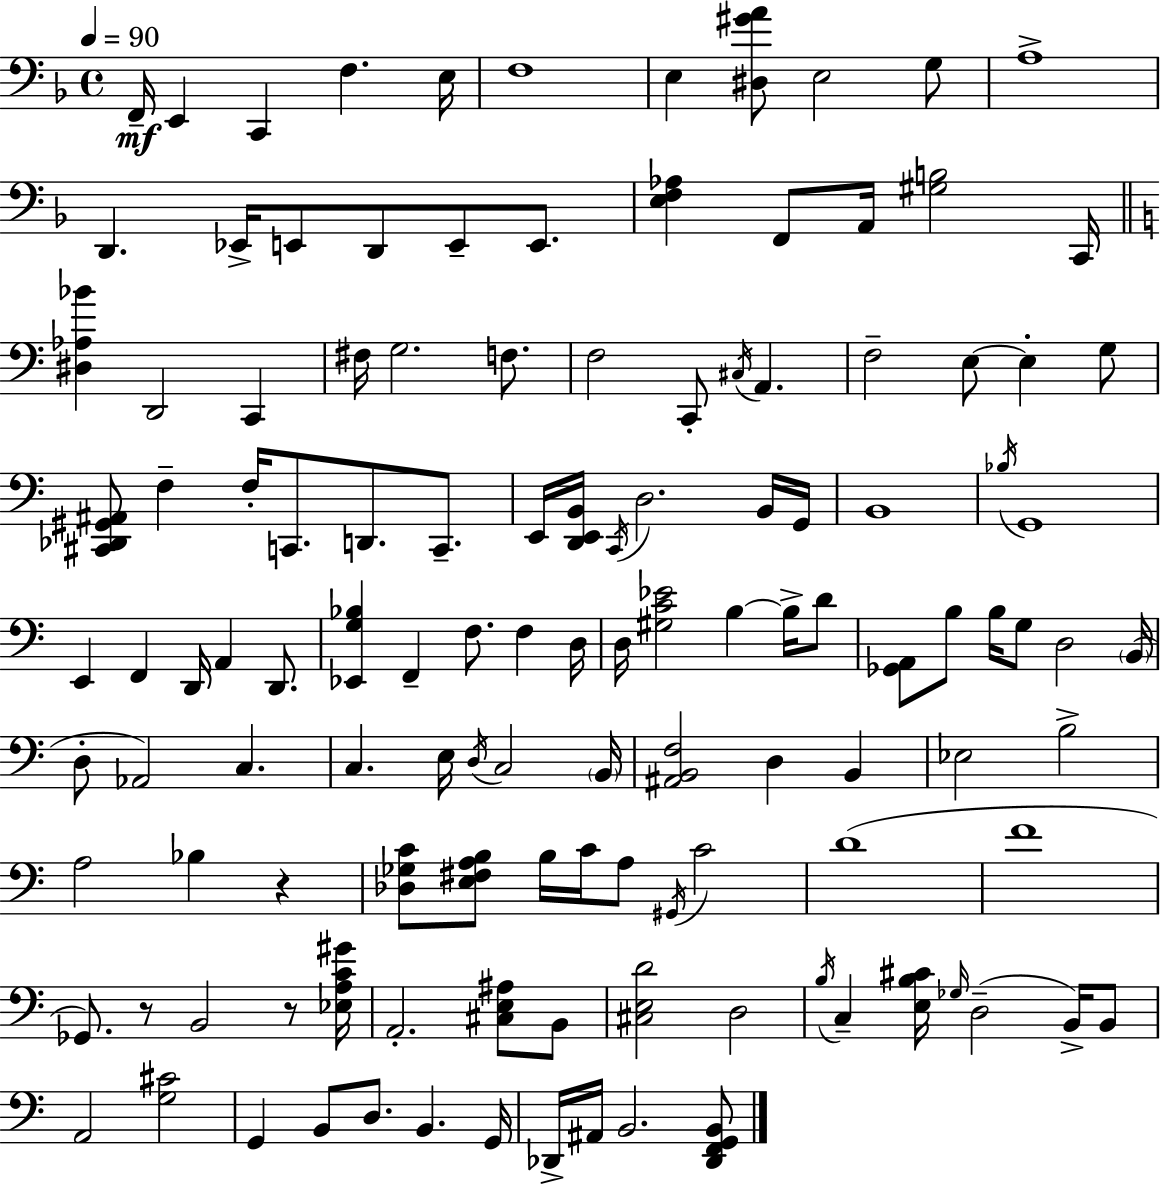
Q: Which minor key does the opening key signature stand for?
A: D minor